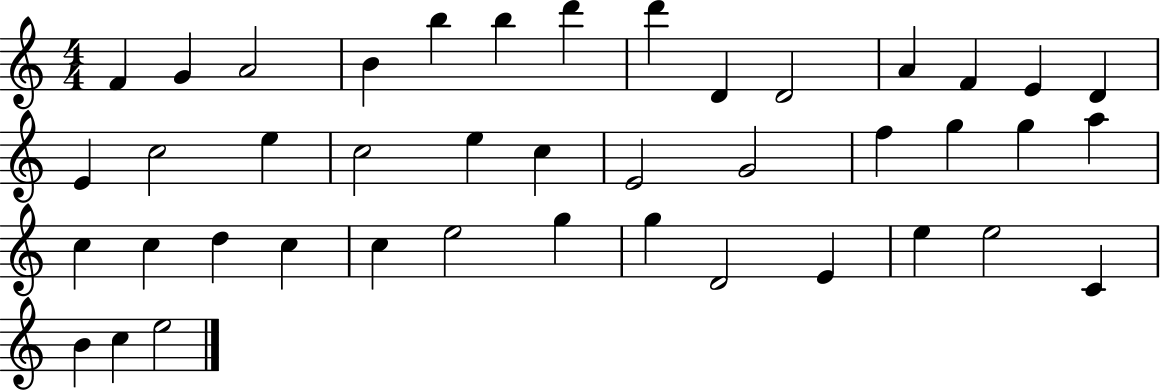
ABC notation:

X:1
T:
M:4/4
L:1/8
K:C
F2 G2 A4 | B2 b2 b2 d'2 | d'2 D2 D4 | A2 F2 E2 D2 |
E2 c4 e2 | c4 e2 c2 | E4 G4 | f2 g2 g2 a2 |
c2 c2 d2 c2 | c2 e4 g2 | g2 D4 E2 | e2 e4 C2 |
B2 c2 e4 |]